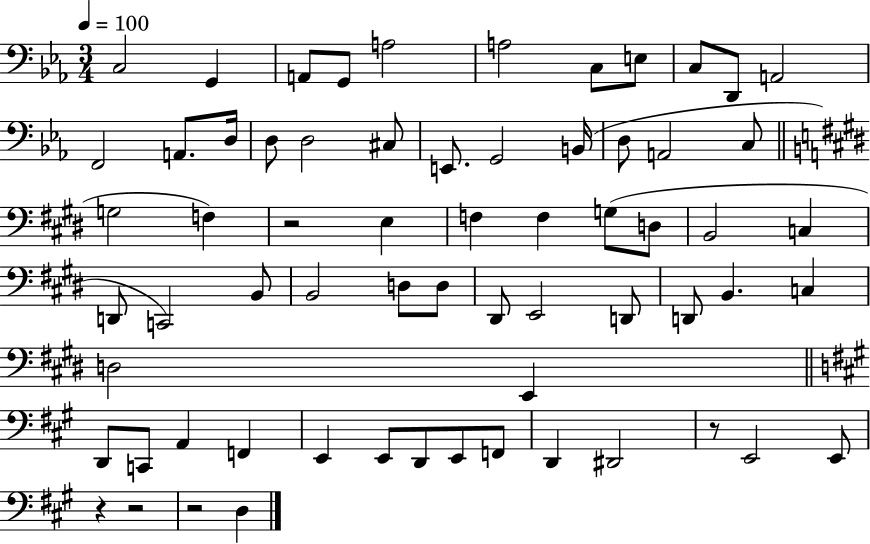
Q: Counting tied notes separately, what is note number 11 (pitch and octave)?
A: A2